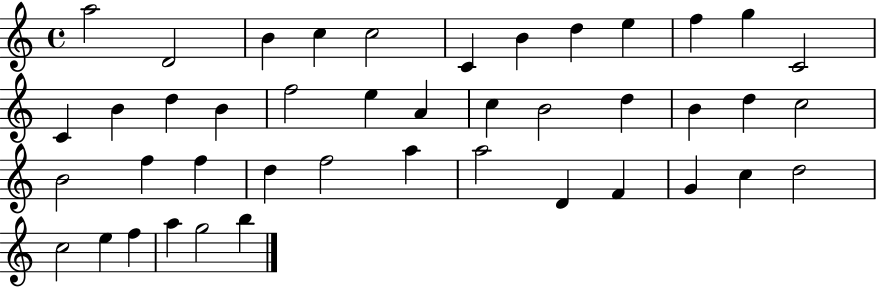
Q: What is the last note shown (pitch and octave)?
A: B5